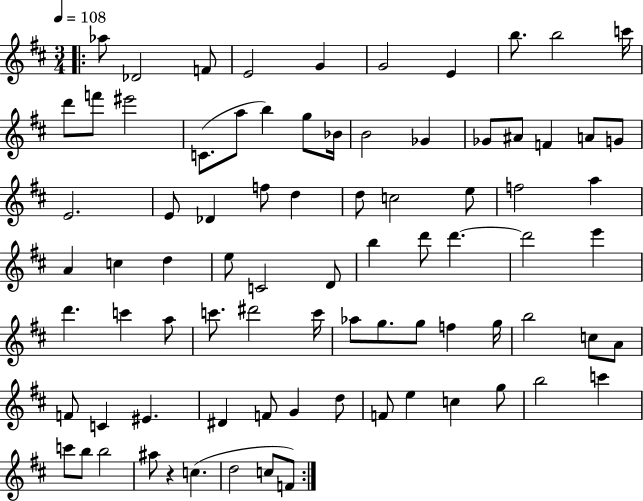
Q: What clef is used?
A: treble